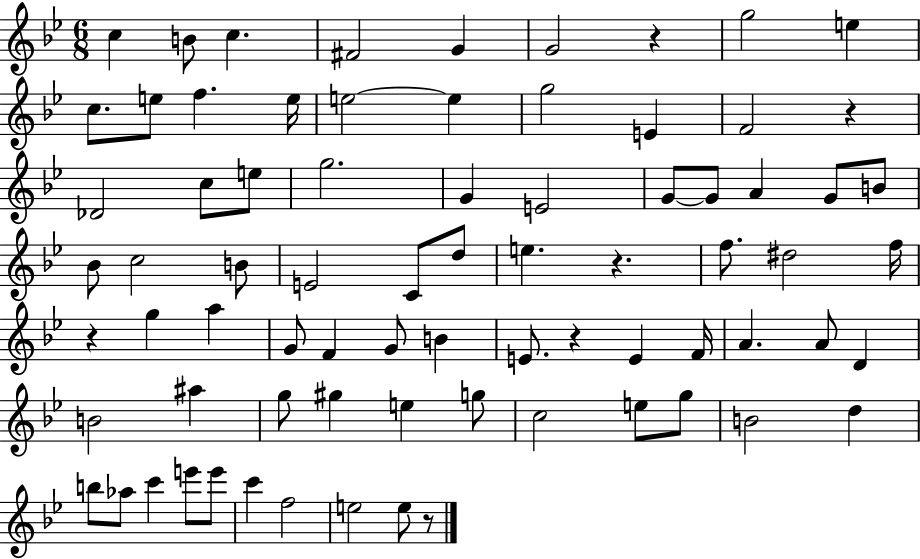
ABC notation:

X:1
T:
M:6/8
L:1/8
K:Bb
c2 =B c3 | ^F4 G2 | G4 z2 | g4 =e2 |
c3/2 =e f3 =e/2 | =e4- =e2 | g4 =E2 | F4 z2 |
_D4 c =e | g6 | G2 =E4 | G- G A2 G =B |
B c4 =B | =E4 C d | =e3 z3 | f3/2 ^d4 f/2 |
z2 g2 a2 | G F2 G =B2 | =E3/2 z2 =E2 F/2 | A3 A D2 |
=B4 ^a2 | g ^g2 =e2 =g | c4 =e g | =B4 d2 |
=b _a c'2 =e' =e' | c'2 f4 | =e4 =e z |]